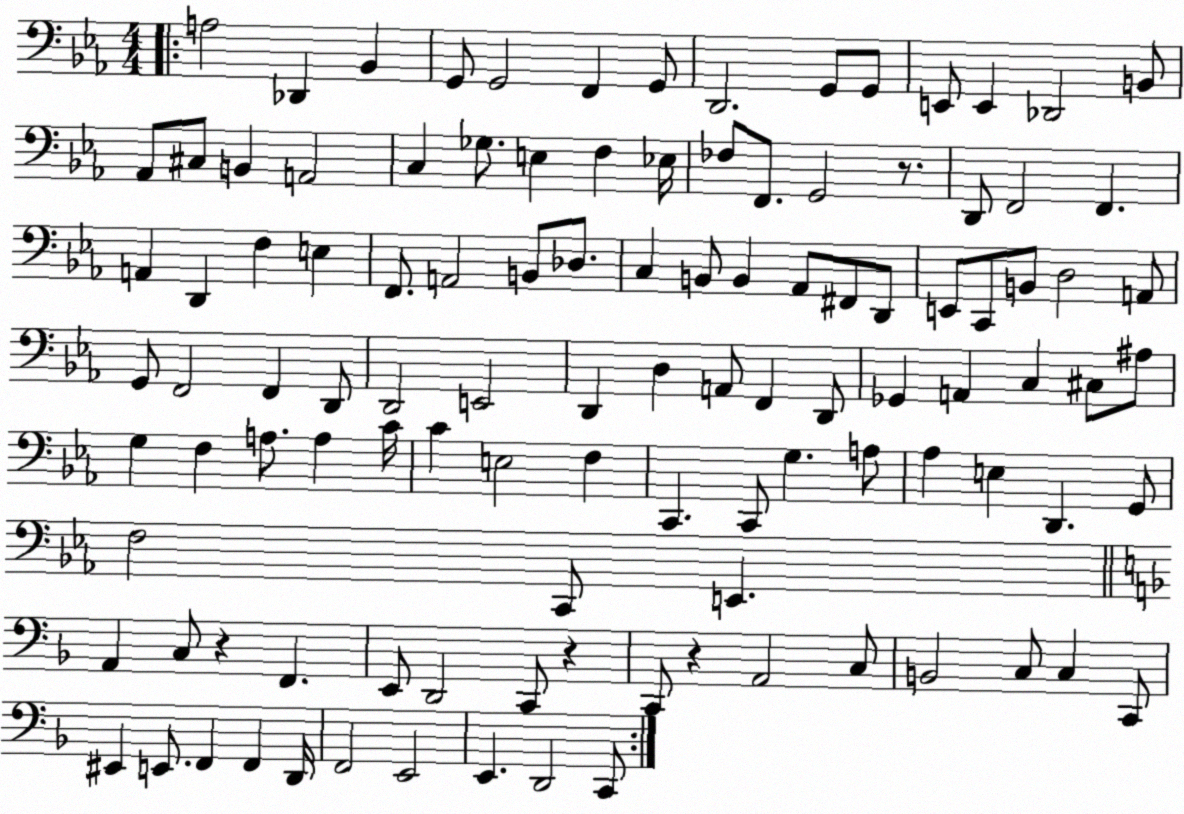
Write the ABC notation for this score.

X:1
T:
M:4/4
L:1/8
K:Eb clef=bass
|: =A,4 _D,,2 B,,2 | G,, G,,4 F,,2 G,, | D,,6 G,, G,, | =E,, =E,,2 _D,,4 =B,, |
A,, ^C, =B,,2 =A,,4 | C,2 _G,3/2 =E,2 F,2 _E,/2 | _F, =F,,3/2 G,,4 z3/2 | D,, F,,4 F,,3 |
=A,,2 D,,2 F,2 =E,2 | F,,3/2 =A,,4 =B,, _D,3/2 | C,2 =B,, =B,,2 A,, ^F,, D,, | =E,, C,, =B,, D,4 =A,, |
G,, F,,4 F,,2 D,, | D,,4 =E,,4 | D,,2 D,2 =A,, F,,2 D,, | _G,,2 =A,,2 C,2 ^C, ^A, |
G,2 F,2 =A,3/2 =A,2 C/2 | C2 =E,4 F,2 | C,,3 C,, G,3 =A, | A,2 =E,2 D,,3 G,, |
F,4 C,, =E,,3 ||
K:F clef=bass
A,,2 C, z2 F,,3 | E,, D,,4 C,, z2 | C,, z2 A,,4 C, | =B,,4 C, C,2 C,, |
^E,,2 =E,,3/2 F,,2 F,,2 D,,/2 | F,,4 E,,4 | E,,3 D,,4 C,, :|